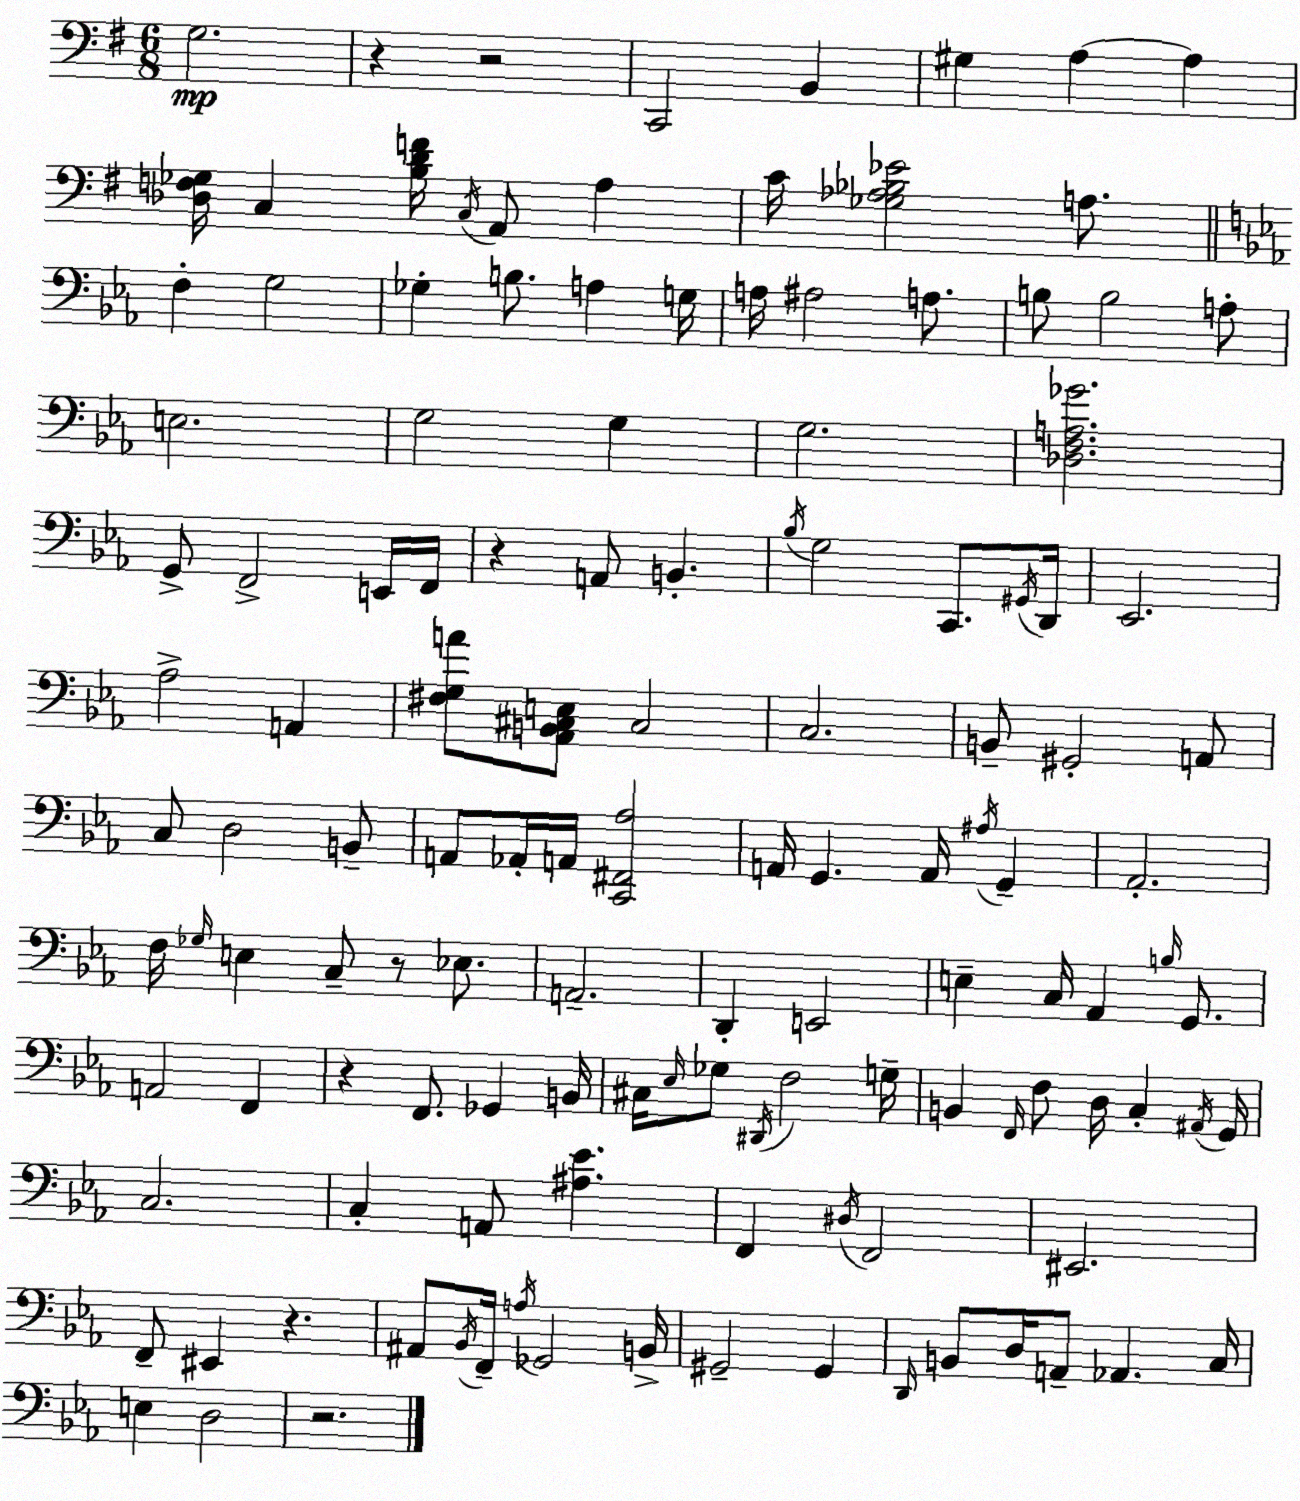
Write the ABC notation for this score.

X:1
T:
M:6/8
L:1/8
K:Em clef=bass
!mp!G,6 | z2 z4 | C,,4 B,,2 | ^G,2 A,2- A,2 |
[_D,=F,_G,]/2 C,2 [B,=D=F]/2 {/C,/2} A,, A,2 | C/2 [_G,_A,_B,_E]4 =A,3/2 ||
K:Cm clef=bass
.F,2 G,4 | ._G,2 =B,3/2 =A,2 =G,/2 | =A,/2 ^A,4 =A,3/2 | =B, =B,4 .=A, |
=E,6 | G,4 G,2 | G,6 | [_D,F,=A,_G]6 |
!accent!G,, !accent!F,,4 =E,,/2 F,,/2 | z2 =A,, .=B,,3 | {/B,/2} G,4 C,,3/2 {/^G,,/2} D,,/2 | E,,6 |
!accent!A,4 =A,,2 | [^F,G,=A] [_A,,=B,,^C,=E,] ^C,4 | C,6 | !tenuto!=B,, .^G,,4 =A,, |
C, D,4 !tenuto!=B,, | =A,, ._A,,/2 =A,,/2 [C,,^F,,_A,]4 | =A,,/2 G,,3 =A,,/2 {/^A,/2} !tenuto!G,,2 | .A,,6 |
F,/2 {_G,/2} =E,2 !tenuto!C, z _E,3/2 | !tenuto!=A,,6 | .D,,2 =E,,4 | !tenuto!=E,2 C,/2 A,,2 {=B,/2} G,,3/2 |
=A,,4 F,,2 | z2 F,,3/2 _G,,2 =B,,/2 | ^C,/2 {E,/2} _G, {/^D,,/2} F,4 !tenuto!=G,/2 | =B,,2 {F,,/2} F, D,/2 .C,2 {/^A,,/2} G,,/2 |
C,6 | .C,2 =A,, [^A,E]3 | F,,2 {/^D,/2} F,,4 | ^E,,6 |
!tenuto!F,, ^E,,2 z3 | ^A,, {/B,,/2} !tenuto!F,,/2 {/=A,/2} _G,,4 !accent!=B,,/2 | !tenuto!^G,,4 ^G,,2 | {D,,/2} =B,, D,/2 !tenuto!=A,, _A,,3 C,/2 |
=E,2 D,4 | z6 |]